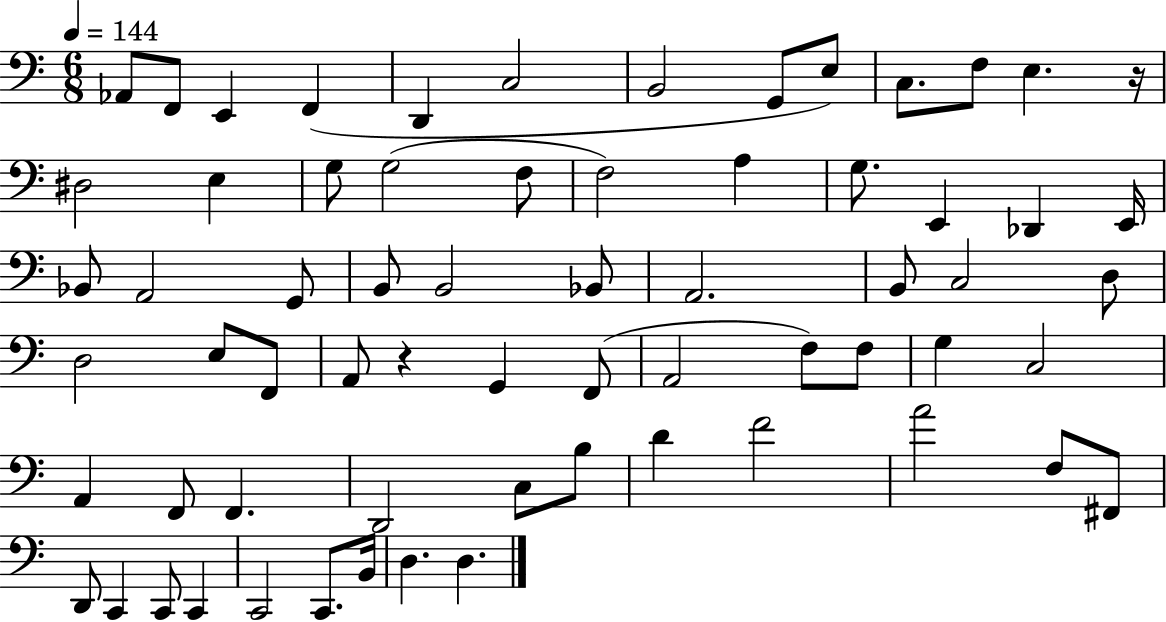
Ab2/e F2/e E2/q F2/q D2/q C3/h B2/h G2/e E3/e C3/e. F3/e E3/q. R/s D#3/h E3/q G3/e G3/h F3/e F3/h A3/q G3/e. E2/q Db2/q E2/s Bb2/e A2/h G2/e B2/e B2/h Bb2/e A2/h. B2/e C3/h D3/e D3/h E3/e F2/e A2/e R/q G2/q F2/e A2/h F3/e F3/e G3/q C3/h A2/q F2/e F2/q. D2/h C3/e B3/e D4/q F4/h A4/h F3/e F#2/e D2/e C2/q C2/e C2/q C2/h C2/e. B2/s D3/q. D3/q.